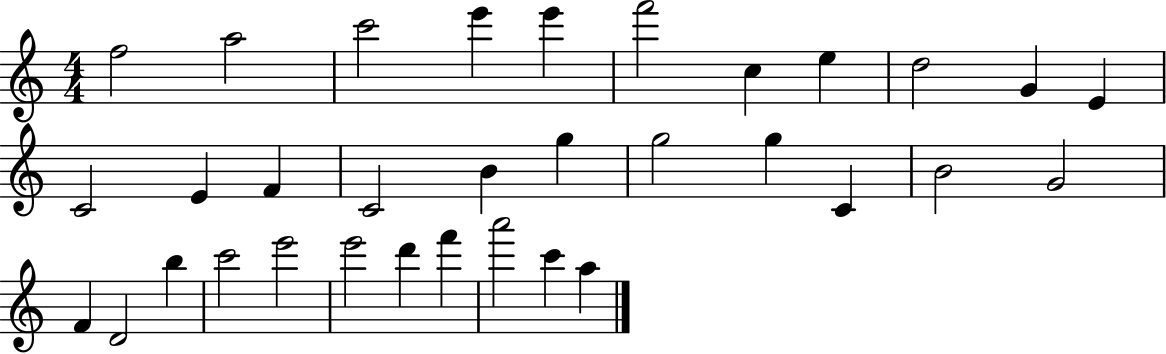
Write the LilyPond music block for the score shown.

{
  \clef treble
  \numericTimeSignature
  \time 4/4
  \key c \major
  f''2 a''2 | c'''2 e'''4 e'''4 | f'''2 c''4 e''4 | d''2 g'4 e'4 | \break c'2 e'4 f'4 | c'2 b'4 g''4 | g''2 g''4 c'4 | b'2 g'2 | \break f'4 d'2 b''4 | c'''2 e'''2 | e'''2 d'''4 f'''4 | a'''2 c'''4 a''4 | \break \bar "|."
}